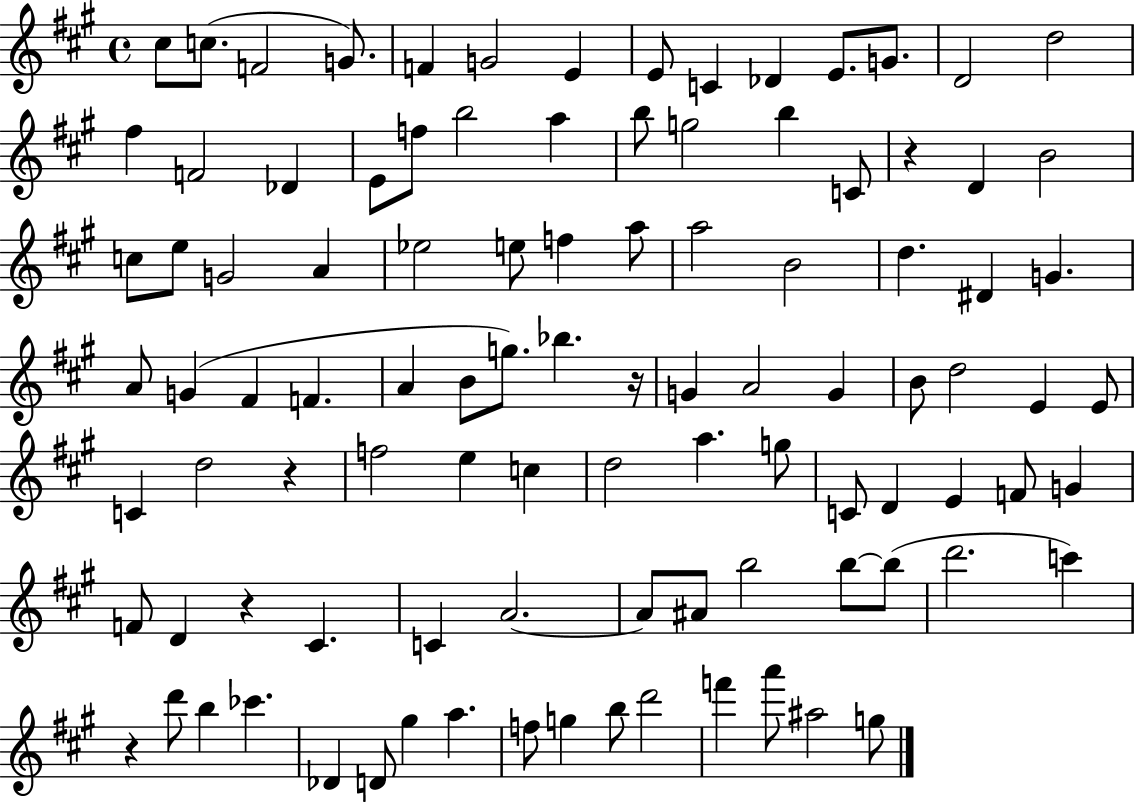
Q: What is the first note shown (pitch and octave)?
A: C#5